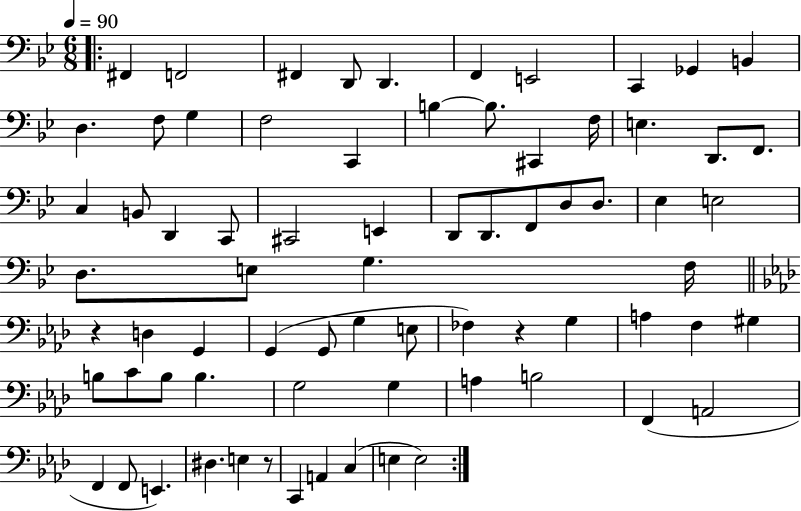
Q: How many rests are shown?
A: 3